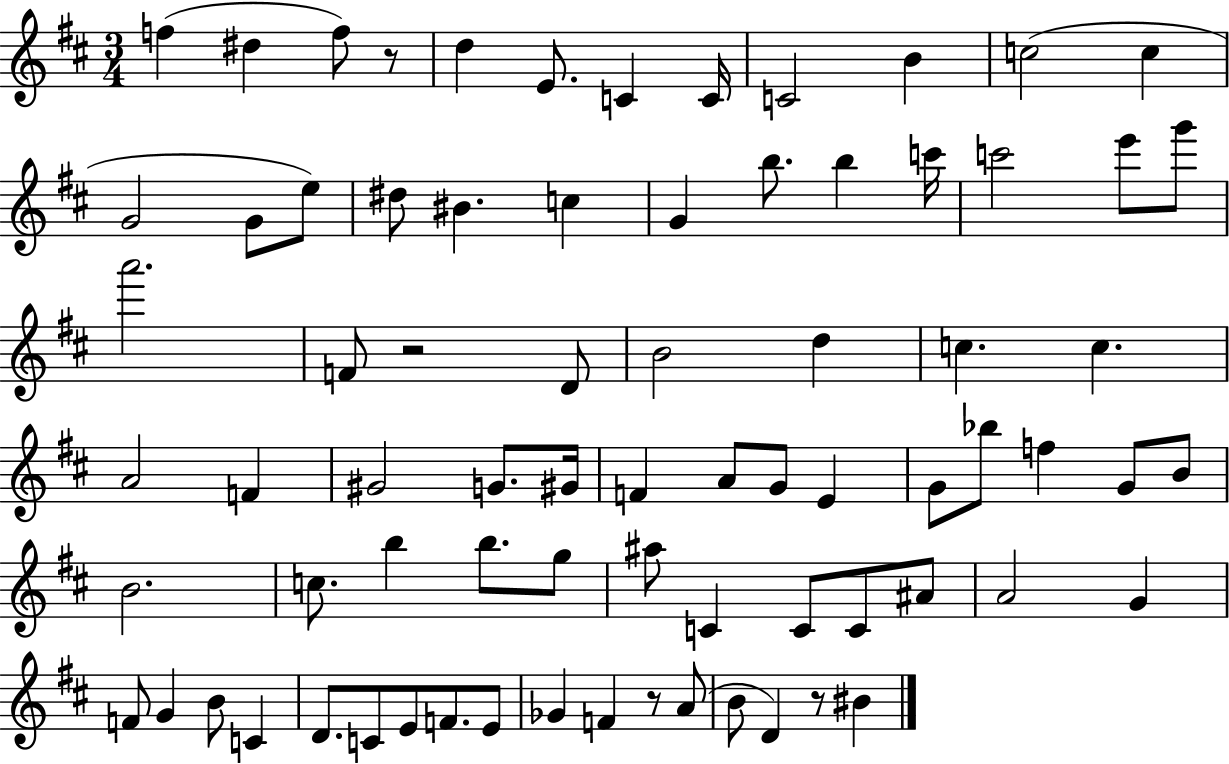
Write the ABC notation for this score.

X:1
T:
M:3/4
L:1/8
K:D
(=f2 ^d2 =f) z | d2 E3/2 =C2 =C/2 | =C4 B2 | (=c4 =c2 |
G4 G e) | ^d ^B3 =c2 | G2 b3/2 b2 =c'/2 | =c'4 e' g' |
a'6 | =F z4 D | B4 d2 | =c3 =c3 |
A4 =F2 | ^G4 =G3/2 ^G/2 | =F2 A G E2 | G _b =f2 G =B |
B6 | =c3/2 b2 b3/2 g | ^a =C2 =C =C ^A | A4 G2 |
=F G2 B =C2 | D3/2 =C E =F3/2 E | _G2 =F2 z (A | B D2) z ^B2 |]